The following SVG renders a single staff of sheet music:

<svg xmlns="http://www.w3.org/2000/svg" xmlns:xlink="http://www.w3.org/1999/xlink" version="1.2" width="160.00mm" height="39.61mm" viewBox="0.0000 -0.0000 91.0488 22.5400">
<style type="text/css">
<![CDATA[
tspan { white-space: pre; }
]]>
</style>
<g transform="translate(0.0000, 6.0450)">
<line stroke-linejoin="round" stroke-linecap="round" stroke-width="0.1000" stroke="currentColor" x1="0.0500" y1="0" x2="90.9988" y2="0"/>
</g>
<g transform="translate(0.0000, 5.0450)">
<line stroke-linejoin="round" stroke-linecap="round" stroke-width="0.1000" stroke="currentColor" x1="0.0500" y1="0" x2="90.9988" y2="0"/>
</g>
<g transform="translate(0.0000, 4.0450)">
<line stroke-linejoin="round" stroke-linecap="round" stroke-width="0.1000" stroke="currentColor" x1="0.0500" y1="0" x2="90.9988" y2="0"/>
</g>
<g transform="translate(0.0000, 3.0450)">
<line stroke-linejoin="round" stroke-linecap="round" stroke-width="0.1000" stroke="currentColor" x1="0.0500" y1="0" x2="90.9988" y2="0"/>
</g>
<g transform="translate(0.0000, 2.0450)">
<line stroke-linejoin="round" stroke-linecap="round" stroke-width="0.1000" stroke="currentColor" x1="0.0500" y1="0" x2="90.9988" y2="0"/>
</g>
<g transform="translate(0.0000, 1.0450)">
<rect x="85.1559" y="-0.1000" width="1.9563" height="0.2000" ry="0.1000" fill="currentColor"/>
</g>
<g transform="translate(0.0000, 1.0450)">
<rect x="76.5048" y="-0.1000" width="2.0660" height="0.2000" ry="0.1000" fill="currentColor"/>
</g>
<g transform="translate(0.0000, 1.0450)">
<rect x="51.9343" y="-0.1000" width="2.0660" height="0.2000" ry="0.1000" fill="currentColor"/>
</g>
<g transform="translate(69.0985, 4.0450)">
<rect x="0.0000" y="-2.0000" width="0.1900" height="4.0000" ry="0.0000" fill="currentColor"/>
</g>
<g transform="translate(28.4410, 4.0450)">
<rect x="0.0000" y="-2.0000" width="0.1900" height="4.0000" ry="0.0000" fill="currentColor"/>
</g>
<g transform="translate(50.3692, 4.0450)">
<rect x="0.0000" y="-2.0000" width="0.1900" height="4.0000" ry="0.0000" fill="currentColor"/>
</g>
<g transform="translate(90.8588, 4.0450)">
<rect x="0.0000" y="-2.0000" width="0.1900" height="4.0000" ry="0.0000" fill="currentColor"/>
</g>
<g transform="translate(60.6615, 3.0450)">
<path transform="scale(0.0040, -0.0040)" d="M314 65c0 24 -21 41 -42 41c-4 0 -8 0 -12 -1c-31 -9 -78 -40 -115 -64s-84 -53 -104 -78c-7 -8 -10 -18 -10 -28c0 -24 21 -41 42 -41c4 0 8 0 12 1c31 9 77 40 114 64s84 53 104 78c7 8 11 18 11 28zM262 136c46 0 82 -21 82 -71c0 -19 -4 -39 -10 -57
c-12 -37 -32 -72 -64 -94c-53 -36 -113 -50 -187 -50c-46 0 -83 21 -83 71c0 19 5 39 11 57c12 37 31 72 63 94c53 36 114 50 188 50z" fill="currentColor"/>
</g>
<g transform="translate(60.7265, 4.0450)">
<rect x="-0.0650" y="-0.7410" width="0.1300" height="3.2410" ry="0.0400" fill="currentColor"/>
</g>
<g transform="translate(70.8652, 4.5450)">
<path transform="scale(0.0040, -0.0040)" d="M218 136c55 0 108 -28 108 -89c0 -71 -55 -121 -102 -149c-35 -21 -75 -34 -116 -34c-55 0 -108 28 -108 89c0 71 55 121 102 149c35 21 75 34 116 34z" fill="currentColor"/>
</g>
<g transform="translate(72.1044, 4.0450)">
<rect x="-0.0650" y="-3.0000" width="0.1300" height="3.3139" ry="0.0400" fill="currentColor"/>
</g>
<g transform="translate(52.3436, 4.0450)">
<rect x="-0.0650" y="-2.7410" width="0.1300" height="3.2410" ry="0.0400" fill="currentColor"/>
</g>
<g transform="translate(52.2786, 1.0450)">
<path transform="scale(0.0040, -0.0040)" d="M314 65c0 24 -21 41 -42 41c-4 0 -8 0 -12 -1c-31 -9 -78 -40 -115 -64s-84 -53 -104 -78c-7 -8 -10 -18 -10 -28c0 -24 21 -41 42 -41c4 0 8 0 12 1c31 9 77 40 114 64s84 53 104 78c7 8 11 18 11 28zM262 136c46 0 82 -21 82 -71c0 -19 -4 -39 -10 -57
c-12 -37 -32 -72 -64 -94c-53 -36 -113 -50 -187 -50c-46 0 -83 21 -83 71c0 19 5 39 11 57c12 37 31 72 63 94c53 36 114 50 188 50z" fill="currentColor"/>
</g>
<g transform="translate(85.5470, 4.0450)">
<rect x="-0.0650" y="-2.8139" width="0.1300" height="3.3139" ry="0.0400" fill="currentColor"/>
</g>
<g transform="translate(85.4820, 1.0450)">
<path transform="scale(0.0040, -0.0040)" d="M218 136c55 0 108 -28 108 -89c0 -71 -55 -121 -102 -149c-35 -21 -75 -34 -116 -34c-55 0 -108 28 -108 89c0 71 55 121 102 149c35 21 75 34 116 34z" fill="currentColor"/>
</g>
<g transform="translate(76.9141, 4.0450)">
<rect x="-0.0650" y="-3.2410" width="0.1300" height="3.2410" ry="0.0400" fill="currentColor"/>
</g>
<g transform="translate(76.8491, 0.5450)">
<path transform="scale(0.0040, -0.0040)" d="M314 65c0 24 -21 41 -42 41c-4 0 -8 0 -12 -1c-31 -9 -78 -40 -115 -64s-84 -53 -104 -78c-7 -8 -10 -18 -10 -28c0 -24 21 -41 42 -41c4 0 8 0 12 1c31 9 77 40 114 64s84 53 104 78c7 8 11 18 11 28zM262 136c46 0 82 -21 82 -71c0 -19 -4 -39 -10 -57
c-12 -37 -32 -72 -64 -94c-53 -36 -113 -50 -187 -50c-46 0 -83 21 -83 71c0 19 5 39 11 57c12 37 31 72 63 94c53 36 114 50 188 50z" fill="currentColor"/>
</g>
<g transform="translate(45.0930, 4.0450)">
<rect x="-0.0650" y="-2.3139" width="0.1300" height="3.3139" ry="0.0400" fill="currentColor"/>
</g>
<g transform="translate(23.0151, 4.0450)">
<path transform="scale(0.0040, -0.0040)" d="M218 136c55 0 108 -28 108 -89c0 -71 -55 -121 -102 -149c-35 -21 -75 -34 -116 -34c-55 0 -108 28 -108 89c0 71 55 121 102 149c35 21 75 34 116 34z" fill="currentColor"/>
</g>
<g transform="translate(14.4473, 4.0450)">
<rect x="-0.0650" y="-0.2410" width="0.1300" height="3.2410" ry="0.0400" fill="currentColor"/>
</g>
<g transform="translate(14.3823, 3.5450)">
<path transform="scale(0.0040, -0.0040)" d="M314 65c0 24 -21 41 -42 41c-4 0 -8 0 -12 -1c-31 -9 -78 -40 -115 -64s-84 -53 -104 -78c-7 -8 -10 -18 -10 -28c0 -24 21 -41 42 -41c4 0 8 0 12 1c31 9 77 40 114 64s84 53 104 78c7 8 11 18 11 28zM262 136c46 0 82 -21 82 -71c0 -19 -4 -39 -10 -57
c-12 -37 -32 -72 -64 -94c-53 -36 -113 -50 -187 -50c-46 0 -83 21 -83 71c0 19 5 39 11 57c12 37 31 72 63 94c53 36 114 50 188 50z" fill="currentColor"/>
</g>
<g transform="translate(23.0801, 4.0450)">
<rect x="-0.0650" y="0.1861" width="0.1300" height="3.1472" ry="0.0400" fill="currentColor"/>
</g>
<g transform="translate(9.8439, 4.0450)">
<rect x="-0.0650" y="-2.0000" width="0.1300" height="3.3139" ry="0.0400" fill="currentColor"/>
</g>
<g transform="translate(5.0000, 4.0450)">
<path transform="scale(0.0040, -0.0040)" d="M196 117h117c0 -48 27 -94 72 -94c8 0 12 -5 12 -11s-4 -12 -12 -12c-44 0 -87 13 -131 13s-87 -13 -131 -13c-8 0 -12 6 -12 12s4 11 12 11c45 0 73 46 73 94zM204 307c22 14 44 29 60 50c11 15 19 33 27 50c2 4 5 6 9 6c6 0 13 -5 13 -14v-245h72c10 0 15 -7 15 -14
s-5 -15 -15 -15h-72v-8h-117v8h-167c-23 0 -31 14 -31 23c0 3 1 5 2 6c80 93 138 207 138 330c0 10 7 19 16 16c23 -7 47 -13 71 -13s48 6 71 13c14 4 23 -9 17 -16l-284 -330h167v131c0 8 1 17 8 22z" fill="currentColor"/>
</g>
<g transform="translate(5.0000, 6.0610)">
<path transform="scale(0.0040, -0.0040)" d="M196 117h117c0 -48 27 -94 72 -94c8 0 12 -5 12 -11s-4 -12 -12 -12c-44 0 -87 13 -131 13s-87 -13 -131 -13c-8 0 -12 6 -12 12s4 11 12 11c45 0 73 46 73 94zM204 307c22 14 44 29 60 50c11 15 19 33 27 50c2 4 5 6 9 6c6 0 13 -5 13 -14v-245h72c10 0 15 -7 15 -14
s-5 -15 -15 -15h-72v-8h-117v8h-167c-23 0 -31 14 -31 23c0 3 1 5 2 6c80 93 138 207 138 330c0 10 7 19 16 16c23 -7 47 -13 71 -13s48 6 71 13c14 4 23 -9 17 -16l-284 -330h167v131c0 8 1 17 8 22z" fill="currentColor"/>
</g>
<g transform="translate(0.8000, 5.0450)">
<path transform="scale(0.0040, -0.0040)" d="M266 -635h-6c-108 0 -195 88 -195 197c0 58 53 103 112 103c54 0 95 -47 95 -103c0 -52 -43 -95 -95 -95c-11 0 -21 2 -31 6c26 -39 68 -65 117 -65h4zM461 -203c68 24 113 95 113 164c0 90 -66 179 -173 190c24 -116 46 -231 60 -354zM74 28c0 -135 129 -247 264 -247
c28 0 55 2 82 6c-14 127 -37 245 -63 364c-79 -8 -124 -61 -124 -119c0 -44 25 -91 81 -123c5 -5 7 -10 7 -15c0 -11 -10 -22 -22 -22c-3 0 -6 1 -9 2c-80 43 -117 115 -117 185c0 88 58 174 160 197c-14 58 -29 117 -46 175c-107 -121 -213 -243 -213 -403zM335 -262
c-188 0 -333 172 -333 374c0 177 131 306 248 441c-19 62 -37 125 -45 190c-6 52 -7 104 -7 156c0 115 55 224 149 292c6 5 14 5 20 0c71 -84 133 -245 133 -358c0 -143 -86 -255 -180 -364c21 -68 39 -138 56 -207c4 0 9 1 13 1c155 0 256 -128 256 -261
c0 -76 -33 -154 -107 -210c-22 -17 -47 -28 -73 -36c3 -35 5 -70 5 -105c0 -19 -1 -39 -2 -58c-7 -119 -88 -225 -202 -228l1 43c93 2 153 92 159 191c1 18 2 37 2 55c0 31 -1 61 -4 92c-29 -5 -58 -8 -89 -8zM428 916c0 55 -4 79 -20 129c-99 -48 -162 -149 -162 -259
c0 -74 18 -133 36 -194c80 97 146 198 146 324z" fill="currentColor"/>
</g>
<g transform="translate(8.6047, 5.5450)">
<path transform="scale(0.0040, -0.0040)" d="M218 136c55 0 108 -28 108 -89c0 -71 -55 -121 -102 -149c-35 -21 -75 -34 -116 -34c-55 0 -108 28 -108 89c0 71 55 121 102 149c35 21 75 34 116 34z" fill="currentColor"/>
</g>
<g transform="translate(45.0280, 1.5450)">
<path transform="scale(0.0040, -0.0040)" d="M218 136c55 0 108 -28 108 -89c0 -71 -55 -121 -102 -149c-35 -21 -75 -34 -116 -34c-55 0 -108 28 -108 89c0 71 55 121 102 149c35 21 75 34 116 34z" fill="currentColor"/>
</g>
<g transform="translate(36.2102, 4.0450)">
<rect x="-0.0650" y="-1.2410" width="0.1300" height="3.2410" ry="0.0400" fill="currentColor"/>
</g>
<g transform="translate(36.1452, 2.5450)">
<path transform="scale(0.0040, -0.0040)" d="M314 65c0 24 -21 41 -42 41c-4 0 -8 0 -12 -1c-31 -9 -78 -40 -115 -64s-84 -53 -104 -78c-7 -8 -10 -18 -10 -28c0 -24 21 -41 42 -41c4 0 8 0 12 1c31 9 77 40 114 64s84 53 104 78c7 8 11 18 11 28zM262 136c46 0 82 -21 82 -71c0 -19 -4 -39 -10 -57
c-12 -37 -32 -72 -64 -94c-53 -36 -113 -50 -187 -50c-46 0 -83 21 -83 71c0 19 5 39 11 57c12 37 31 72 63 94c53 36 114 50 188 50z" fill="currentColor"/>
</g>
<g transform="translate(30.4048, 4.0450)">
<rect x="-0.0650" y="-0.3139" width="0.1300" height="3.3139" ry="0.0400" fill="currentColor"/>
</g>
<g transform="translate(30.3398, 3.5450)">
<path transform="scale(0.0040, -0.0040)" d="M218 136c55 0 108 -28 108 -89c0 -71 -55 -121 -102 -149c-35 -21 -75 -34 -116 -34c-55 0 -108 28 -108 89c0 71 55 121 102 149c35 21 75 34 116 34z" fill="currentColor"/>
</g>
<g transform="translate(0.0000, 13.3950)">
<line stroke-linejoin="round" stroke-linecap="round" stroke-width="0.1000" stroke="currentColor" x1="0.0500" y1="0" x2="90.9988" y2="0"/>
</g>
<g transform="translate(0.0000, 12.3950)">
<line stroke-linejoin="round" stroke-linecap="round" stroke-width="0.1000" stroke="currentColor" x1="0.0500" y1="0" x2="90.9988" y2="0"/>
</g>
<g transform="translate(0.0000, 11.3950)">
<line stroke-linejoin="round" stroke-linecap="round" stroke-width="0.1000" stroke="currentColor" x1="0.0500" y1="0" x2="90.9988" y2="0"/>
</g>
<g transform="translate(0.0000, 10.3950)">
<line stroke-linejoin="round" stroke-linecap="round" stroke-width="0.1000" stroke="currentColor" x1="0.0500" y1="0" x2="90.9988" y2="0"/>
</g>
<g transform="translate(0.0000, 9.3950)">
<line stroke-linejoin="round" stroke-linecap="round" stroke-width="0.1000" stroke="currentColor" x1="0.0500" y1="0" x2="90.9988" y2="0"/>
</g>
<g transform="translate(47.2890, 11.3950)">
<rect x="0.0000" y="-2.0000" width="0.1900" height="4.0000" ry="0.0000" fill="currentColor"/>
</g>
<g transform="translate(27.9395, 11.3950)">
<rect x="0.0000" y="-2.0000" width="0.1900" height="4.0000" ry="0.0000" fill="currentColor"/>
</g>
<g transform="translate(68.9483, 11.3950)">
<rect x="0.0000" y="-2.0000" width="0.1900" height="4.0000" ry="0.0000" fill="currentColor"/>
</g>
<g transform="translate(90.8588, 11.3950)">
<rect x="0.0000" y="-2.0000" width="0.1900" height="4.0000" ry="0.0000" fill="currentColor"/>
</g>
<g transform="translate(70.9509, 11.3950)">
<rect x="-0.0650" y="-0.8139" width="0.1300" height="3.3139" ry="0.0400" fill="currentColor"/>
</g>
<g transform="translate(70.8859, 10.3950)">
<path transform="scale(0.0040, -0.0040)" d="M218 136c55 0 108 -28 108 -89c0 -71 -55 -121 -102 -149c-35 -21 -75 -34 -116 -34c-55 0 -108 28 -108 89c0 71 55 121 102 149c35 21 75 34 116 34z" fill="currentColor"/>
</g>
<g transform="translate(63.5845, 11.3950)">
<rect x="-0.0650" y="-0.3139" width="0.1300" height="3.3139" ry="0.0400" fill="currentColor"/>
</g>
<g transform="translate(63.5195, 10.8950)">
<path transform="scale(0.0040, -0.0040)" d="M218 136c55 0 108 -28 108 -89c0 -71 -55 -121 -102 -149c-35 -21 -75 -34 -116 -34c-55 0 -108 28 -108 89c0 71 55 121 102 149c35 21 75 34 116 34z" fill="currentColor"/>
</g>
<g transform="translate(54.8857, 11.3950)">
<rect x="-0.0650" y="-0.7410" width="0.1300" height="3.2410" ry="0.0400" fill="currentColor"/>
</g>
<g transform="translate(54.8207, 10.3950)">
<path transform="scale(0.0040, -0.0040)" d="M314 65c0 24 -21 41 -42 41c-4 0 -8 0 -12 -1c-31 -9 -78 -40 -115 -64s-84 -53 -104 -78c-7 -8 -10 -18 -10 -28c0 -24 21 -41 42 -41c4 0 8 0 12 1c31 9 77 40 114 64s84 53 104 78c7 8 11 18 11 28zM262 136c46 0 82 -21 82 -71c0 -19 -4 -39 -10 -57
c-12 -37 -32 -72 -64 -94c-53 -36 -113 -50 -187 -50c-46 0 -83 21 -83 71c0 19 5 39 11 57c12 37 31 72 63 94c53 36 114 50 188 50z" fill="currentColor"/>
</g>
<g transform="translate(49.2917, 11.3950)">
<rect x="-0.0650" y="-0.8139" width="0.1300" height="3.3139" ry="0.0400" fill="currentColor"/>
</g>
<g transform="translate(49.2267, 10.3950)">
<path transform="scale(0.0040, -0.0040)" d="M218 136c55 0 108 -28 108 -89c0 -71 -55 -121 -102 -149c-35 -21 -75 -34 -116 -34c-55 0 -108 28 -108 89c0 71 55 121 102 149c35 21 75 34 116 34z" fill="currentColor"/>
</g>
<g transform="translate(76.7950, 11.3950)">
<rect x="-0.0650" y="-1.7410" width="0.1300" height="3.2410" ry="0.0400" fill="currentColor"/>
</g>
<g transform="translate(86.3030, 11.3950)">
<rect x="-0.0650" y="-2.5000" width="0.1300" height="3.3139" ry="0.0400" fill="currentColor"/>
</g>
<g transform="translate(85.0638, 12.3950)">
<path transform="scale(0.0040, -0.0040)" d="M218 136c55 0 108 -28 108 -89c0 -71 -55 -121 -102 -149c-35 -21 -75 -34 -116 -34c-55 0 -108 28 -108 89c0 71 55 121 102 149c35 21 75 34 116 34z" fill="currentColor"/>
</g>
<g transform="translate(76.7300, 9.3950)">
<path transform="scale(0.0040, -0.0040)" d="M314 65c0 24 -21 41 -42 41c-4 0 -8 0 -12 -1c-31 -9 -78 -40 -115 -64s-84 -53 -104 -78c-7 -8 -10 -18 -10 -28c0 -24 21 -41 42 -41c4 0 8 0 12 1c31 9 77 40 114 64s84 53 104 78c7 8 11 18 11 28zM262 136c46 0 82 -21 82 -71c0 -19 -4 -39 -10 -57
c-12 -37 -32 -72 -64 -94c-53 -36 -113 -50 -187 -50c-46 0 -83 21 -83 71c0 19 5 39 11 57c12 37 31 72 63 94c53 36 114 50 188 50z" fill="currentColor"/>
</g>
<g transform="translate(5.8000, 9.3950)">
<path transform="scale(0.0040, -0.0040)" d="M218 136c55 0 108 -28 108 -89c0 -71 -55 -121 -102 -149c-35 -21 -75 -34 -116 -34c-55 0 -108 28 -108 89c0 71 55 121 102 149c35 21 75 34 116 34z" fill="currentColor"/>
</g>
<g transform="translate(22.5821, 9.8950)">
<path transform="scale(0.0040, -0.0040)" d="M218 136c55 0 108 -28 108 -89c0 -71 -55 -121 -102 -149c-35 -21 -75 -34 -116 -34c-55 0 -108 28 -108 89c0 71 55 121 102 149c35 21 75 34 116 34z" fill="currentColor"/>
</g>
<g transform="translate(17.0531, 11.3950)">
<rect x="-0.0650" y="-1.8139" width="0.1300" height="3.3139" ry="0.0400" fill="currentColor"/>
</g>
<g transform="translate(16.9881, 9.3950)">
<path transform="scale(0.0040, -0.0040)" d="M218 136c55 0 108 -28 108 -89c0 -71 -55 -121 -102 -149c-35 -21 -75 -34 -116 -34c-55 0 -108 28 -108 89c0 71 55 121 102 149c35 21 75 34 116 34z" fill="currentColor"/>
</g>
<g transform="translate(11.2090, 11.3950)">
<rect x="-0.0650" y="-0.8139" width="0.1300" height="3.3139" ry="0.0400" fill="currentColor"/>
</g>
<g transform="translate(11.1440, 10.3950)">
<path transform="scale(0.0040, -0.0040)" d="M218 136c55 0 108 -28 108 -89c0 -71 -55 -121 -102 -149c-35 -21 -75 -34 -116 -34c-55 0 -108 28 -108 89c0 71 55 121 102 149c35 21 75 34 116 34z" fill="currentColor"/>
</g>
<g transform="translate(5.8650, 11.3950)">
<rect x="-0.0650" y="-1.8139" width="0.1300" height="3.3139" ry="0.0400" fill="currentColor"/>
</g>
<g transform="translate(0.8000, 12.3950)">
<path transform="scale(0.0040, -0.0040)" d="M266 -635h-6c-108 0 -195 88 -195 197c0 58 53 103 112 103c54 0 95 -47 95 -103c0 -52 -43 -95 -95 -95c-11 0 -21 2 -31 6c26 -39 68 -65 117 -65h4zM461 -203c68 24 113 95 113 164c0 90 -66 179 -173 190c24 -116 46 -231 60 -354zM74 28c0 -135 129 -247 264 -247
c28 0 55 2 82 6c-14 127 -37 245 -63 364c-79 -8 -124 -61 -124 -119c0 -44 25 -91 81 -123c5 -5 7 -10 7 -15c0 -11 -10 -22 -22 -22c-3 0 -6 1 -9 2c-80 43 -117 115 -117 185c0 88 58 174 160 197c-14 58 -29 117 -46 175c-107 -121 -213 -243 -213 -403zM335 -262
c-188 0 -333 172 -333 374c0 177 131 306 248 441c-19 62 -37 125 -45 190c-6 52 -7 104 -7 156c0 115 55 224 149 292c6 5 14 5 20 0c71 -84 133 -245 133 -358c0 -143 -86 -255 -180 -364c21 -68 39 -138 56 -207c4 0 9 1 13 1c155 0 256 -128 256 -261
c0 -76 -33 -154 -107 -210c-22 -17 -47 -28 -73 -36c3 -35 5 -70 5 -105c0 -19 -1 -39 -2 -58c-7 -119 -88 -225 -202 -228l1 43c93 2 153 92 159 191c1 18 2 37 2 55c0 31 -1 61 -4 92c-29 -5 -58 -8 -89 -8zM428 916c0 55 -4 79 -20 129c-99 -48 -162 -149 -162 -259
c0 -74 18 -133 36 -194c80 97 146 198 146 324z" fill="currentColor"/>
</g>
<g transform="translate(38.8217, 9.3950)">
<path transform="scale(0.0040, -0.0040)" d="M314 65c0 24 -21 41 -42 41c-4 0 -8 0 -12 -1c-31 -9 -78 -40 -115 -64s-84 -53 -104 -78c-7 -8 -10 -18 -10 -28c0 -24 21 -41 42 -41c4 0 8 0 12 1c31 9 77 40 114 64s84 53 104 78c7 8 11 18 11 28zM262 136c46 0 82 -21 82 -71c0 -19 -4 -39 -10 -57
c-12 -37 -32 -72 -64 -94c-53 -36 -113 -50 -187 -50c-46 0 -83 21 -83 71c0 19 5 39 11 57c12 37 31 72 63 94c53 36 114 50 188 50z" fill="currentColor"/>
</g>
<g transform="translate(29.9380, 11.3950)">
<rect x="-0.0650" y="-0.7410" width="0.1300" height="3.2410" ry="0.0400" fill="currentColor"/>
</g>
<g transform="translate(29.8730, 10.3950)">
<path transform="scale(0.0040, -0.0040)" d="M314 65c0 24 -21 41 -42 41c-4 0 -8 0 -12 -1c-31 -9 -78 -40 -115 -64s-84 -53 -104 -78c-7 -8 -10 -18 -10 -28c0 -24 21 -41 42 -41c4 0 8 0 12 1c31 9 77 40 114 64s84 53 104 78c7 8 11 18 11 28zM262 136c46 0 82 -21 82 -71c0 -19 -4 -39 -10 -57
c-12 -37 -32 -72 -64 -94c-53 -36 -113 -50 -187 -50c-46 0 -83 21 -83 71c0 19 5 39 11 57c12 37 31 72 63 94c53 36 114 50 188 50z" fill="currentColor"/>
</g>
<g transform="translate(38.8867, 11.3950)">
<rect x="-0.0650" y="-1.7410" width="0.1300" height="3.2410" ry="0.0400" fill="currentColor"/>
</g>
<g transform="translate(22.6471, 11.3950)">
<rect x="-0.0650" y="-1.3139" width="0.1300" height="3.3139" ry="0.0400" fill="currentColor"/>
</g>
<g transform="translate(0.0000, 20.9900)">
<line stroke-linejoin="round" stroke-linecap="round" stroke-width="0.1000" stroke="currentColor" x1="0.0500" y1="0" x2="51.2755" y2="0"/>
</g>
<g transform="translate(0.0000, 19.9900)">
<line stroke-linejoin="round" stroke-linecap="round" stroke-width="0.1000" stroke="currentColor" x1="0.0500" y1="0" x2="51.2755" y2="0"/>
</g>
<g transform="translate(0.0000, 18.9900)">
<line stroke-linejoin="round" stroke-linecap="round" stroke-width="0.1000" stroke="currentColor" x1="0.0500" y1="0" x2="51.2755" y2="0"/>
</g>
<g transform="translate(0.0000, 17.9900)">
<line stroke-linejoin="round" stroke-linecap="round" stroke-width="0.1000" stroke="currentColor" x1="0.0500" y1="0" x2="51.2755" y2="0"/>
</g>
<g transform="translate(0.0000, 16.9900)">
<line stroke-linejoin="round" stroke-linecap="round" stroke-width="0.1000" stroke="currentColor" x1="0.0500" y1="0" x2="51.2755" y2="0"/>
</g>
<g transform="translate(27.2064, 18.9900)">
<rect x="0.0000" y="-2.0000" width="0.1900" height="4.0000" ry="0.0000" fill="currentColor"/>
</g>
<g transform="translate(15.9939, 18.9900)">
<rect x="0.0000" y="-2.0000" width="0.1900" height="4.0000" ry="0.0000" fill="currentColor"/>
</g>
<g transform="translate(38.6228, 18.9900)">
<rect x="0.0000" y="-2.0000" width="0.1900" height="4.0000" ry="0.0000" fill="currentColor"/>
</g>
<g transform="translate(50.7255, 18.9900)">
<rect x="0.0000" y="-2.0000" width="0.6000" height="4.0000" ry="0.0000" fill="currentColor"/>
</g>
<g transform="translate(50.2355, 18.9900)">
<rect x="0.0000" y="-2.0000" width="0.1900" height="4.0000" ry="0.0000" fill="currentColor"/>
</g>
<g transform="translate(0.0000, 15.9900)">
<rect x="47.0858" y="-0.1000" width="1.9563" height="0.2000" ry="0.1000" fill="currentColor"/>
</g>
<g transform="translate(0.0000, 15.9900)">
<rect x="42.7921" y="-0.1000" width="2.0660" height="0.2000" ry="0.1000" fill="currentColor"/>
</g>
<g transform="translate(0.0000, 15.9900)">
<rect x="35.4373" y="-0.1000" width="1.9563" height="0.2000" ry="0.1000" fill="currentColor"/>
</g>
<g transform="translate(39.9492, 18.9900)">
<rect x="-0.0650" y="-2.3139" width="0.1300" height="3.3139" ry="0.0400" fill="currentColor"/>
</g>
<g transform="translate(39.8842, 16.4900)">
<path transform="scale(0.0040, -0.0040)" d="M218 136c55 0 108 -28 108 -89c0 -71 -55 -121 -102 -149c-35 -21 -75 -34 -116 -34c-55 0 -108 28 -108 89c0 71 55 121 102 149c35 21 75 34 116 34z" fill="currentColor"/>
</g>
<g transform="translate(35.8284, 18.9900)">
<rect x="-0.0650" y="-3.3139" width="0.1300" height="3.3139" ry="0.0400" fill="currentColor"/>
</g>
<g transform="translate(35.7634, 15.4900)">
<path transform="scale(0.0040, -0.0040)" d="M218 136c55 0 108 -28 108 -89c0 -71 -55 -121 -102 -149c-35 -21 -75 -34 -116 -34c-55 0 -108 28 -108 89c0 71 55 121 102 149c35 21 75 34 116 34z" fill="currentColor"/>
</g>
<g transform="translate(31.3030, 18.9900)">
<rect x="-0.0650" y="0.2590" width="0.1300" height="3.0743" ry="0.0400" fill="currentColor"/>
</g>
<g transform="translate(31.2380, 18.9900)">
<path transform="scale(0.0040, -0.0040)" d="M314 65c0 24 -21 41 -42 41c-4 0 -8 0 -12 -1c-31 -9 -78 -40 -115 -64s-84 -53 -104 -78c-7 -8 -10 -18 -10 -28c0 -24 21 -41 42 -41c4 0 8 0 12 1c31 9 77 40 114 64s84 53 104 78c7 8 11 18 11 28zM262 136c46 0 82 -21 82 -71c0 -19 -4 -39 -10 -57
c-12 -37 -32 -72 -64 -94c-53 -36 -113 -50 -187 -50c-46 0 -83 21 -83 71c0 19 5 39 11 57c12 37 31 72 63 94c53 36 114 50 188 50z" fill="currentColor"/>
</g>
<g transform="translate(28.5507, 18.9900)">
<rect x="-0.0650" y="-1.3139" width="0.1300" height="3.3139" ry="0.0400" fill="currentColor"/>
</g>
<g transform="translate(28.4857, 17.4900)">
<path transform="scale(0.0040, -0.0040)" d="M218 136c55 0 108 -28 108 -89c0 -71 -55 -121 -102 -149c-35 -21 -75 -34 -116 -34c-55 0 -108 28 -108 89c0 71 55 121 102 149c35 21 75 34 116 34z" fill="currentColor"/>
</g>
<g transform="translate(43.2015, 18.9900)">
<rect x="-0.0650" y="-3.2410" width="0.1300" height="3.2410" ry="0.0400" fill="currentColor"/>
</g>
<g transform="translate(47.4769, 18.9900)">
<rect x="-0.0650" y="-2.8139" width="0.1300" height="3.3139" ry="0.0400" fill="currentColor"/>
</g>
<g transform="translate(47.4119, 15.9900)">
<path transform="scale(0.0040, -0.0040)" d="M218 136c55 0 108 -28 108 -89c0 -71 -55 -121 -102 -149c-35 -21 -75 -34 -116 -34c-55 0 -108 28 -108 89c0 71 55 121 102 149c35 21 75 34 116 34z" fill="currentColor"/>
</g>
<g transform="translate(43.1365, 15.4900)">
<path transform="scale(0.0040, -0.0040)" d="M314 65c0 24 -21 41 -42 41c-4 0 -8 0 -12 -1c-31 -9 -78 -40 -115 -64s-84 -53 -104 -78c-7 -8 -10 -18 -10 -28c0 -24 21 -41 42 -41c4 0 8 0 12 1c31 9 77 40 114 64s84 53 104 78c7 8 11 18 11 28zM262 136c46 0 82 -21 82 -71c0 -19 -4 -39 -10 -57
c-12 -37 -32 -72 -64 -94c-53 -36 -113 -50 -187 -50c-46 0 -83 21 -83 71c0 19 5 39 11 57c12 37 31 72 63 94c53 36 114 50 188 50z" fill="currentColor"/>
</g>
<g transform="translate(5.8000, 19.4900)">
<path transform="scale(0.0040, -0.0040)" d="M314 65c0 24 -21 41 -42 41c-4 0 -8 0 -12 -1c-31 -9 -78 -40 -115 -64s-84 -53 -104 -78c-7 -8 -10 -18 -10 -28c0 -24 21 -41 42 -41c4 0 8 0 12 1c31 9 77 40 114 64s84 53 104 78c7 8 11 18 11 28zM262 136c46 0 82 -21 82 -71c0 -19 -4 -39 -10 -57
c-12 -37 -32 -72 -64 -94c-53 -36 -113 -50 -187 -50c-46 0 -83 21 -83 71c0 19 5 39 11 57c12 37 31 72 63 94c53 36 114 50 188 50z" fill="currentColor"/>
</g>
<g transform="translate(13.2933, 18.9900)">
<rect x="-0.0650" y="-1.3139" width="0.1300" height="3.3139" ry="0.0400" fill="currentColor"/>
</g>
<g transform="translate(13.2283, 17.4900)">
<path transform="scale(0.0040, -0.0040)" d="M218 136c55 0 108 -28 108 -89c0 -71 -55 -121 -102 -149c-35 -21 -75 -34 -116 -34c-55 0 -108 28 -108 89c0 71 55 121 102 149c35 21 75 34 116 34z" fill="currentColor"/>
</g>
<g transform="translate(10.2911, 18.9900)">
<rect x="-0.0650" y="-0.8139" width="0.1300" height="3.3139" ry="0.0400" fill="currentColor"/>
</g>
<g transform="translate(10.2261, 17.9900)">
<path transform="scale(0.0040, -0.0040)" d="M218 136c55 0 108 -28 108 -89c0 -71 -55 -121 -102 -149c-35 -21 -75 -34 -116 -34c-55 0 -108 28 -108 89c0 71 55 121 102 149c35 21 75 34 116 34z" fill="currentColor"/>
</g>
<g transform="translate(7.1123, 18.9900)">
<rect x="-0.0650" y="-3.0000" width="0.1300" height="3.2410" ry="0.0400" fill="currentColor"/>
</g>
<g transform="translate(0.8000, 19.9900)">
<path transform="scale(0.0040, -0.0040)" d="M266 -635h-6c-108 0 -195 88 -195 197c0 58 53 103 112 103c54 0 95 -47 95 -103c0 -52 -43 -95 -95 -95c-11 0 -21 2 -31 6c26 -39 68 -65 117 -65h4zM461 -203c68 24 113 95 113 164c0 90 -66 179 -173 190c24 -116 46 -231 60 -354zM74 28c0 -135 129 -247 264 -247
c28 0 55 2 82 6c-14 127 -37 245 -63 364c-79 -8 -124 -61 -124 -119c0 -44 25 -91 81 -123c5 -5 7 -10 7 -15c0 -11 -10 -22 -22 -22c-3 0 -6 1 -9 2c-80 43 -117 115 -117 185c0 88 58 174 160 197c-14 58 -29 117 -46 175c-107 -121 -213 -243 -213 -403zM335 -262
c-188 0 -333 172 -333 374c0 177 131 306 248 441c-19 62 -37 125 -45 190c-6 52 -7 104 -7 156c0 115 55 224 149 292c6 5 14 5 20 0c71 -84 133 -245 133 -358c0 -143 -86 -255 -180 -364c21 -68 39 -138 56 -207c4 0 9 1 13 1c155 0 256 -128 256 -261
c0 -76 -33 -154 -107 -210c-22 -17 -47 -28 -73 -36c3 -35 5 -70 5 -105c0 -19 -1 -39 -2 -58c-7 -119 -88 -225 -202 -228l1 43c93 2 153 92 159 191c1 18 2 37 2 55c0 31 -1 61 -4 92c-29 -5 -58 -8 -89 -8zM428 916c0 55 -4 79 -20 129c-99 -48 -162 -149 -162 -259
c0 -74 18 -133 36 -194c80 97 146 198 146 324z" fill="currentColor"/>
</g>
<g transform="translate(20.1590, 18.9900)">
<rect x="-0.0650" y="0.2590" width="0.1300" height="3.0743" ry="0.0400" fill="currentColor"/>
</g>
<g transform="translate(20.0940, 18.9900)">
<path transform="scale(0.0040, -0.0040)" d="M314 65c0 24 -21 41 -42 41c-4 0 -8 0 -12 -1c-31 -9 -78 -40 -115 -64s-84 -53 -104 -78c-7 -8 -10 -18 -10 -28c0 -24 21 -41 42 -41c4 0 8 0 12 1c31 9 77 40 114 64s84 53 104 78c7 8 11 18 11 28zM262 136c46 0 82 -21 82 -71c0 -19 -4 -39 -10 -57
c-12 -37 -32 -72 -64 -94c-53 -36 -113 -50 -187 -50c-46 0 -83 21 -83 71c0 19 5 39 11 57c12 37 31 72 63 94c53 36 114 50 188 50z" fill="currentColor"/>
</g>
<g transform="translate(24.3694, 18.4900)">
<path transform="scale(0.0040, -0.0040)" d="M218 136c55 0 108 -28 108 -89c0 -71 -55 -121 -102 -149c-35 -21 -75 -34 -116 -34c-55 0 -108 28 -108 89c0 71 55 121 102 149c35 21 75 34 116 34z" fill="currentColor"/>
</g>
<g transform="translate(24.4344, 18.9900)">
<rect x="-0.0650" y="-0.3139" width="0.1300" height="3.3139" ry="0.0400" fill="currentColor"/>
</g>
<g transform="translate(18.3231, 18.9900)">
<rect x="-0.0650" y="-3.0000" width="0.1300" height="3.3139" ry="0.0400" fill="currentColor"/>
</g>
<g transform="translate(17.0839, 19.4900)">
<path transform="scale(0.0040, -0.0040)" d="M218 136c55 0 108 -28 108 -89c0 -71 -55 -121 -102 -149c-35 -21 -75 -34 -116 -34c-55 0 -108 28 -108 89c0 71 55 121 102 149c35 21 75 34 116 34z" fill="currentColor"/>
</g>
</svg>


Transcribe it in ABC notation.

X:1
T:
M:4/4
L:1/8
K:C
F2 c4 B2 | c2 e4 g2 | a4 d4 | A2 b4 a2 |
f2 d2 f2 e2 | d4 f4 | d2 d4 c2 | d2 f4 G2 |
A4 d2 e2 | A2 B4 c2 | e2 B4 b2 | g2 b4 a2 |]